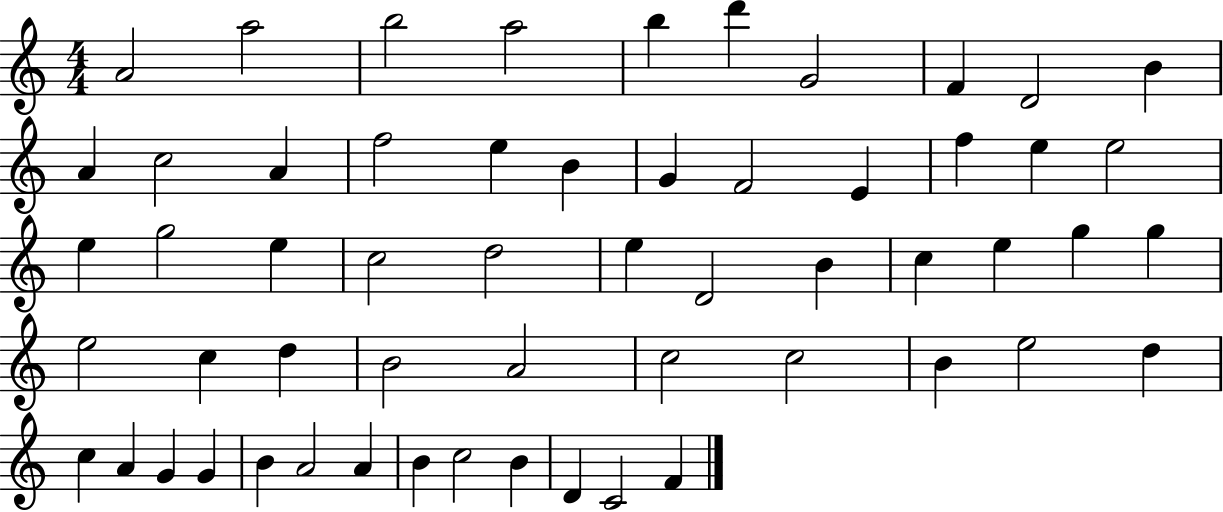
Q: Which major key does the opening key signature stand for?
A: C major